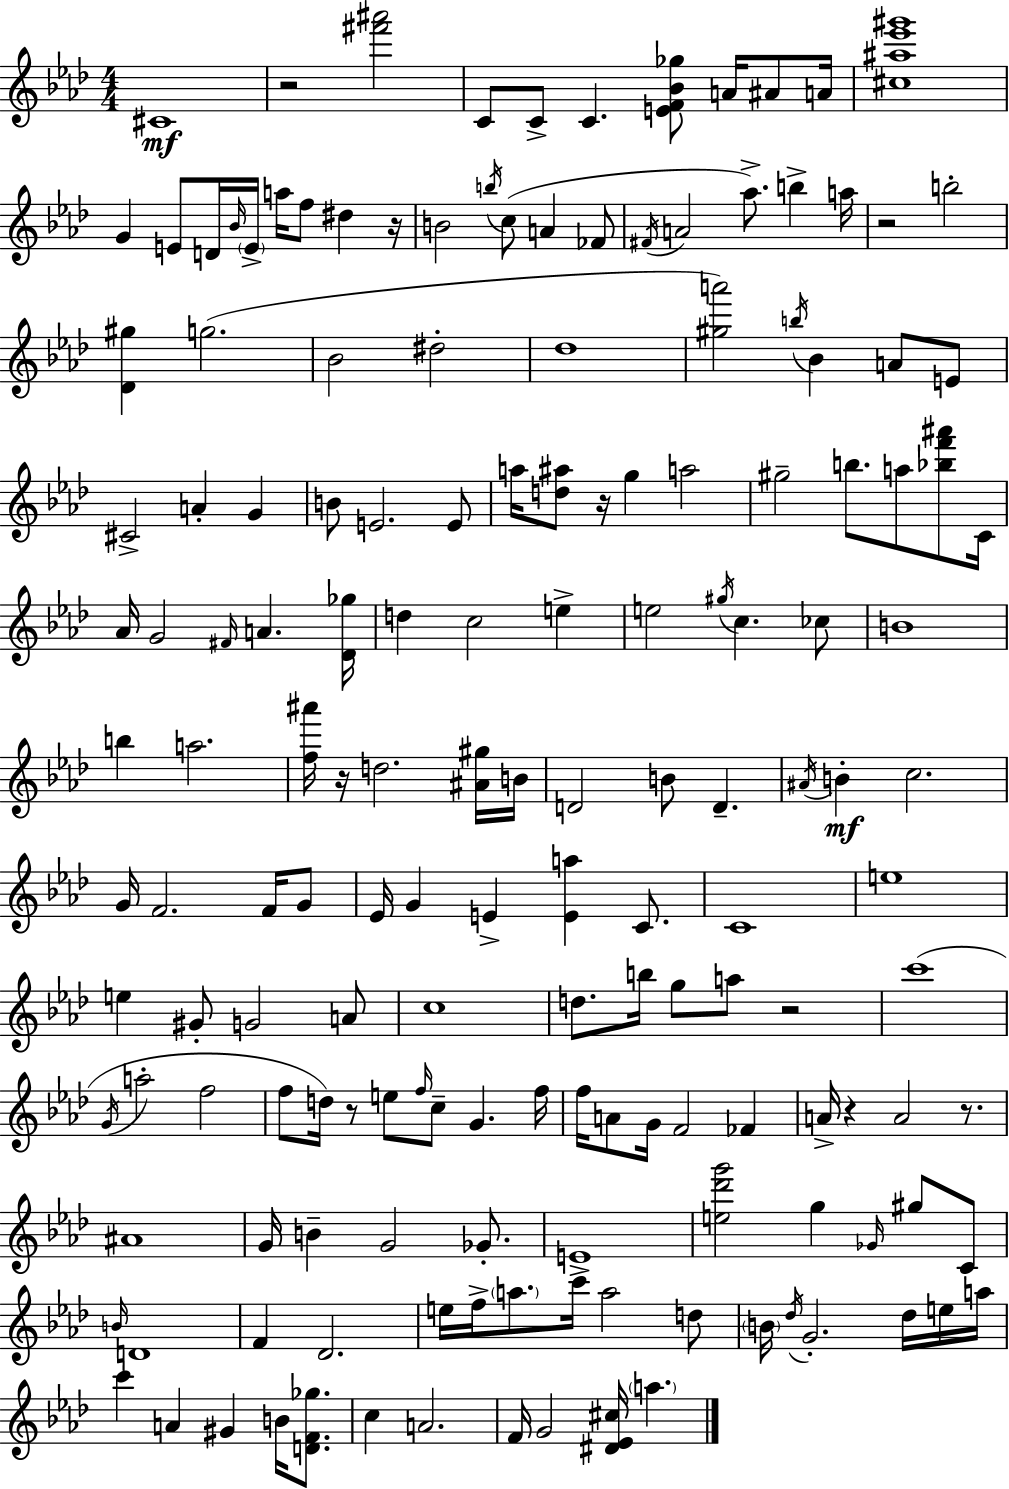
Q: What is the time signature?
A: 4/4